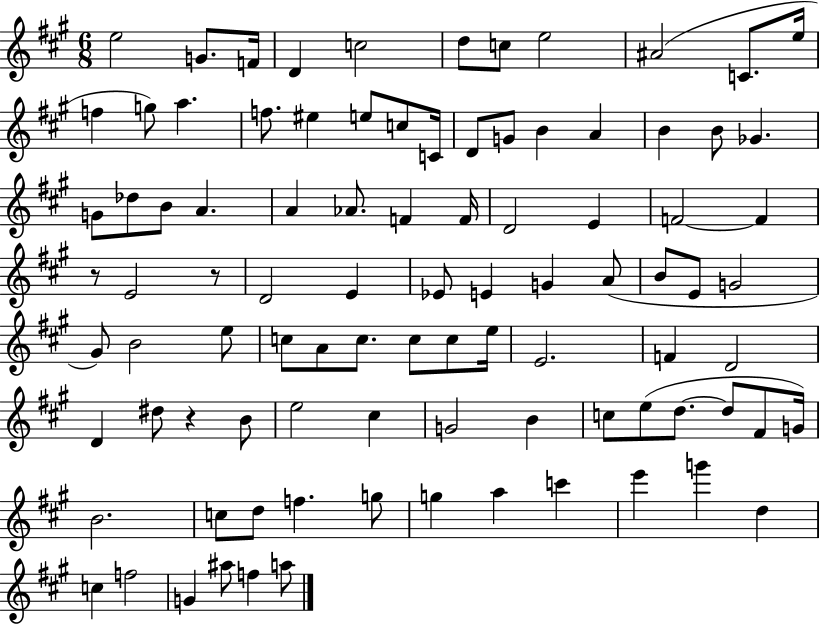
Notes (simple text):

E5/h G4/e. F4/s D4/q C5/h D5/e C5/e E5/h A#4/h C4/e. E5/s F5/q G5/e A5/q. F5/e. E#5/q E5/e C5/e C4/s D4/e G4/e B4/q A4/q B4/q B4/e Gb4/q. G4/e Db5/e B4/e A4/q. A4/q Ab4/e. F4/q F4/s D4/h E4/q F4/h F4/q R/e E4/h R/e D4/h E4/q Eb4/e E4/q G4/q A4/e B4/e E4/e G4/h G#4/e B4/h E5/e C5/e A4/e C5/e. C5/e C5/e E5/s E4/h. F4/q D4/h D4/q D#5/e R/q B4/e E5/h C#5/q G4/h B4/q C5/e E5/e D5/e. D5/e F#4/e G4/s B4/h. C5/e D5/e F5/q. G5/e G5/q A5/q C6/q E6/q G6/q D5/q C5/q F5/h G4/q A#5/e F5/q A5/e